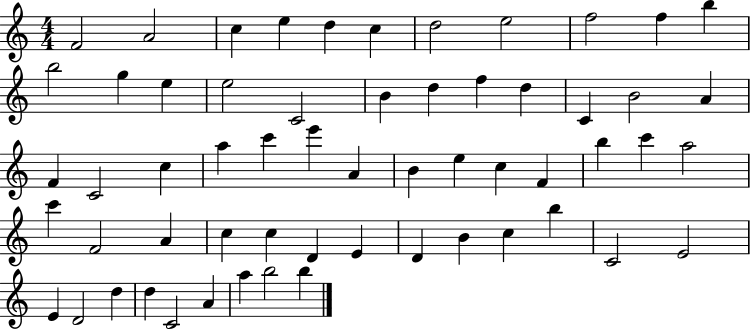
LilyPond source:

{
  \clef treble
  \numericTimeSignature
  \time 4/4
  \key c \major
  f'2 a'2 | c''4 e''4 d''4 c''4 | d''2 e''2 | f''2 f''4 b''4 | \break b''2 g''4 e''4 | e''2 c'2 | b'4 d''4 f''4 d''4 | c'4 b'2 a'4 | \break f'4 c'2 c''4 | a''4 c'''4 e'''4 a'4 | b'4 e''4 c''4 f'4 | b''4 c'''4 a''2 | \break c'''4 f'2 a'4 | c''4 c''4 d'4 e'4 | d'4 b'4 c''4 b''4 | c'2 e'2 | \break e'4 d'2 d''4 | d''4 c'2 a'4 | a''4 b''2 b''4 | \bar "|."
}